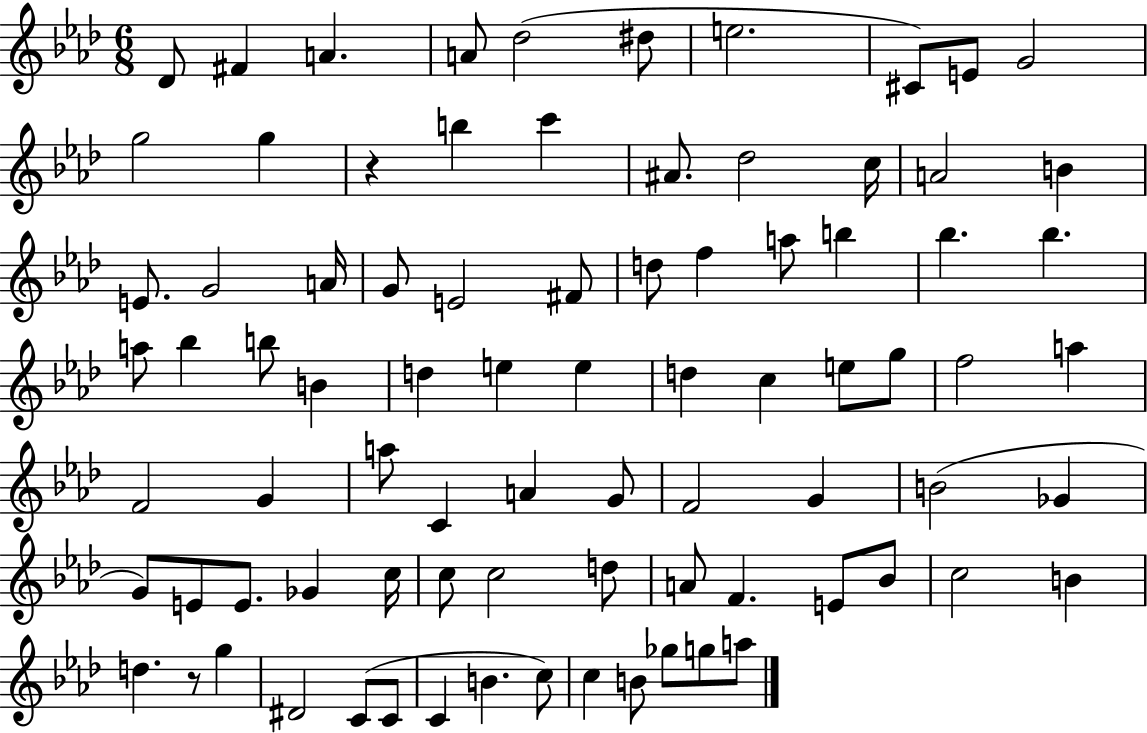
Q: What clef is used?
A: treble